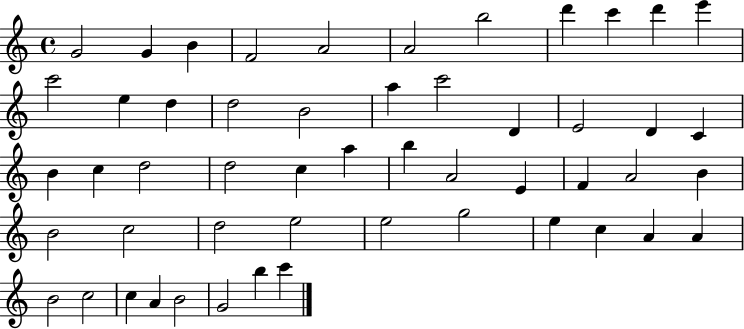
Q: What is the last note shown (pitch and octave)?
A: C6